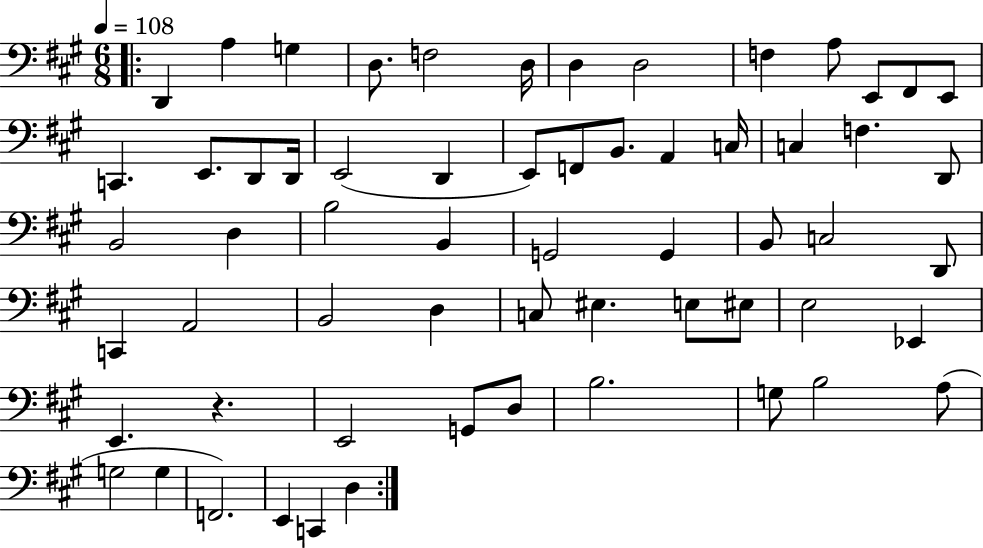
X:1
T:
M:6/8
L:1/8
Q:1/4=108
K:A clef=bass
|: D,,2 A,2 =G,2 | D,3/2 =F,4 D,/2 | D,2 D,4 | =F,2 A, E,, ^F,, E,, |
=C,,3 E,,3/2 D,, D,,/2 | (E,,4 D,,2 | E,,) =F,, B,,3/2 A,,2 =C,/2 | =C,2 =F,3 D,, |
B,,4 D,2 | B,4 B,,2 | =G,,4 =G,,2 | B,, =C,4 D,, |
=C,,2 A,,4 | B,,4 D,2 | =C, ^E,3 =E, ^E, | E,4 _E,,2 |
E,,3 z3 | E,,4 =G,, D, | B,6 | =G, B,4 (A, |
=G,4 =G,2 | =F,,6) | E,,2 =C,,2 D,2 :|